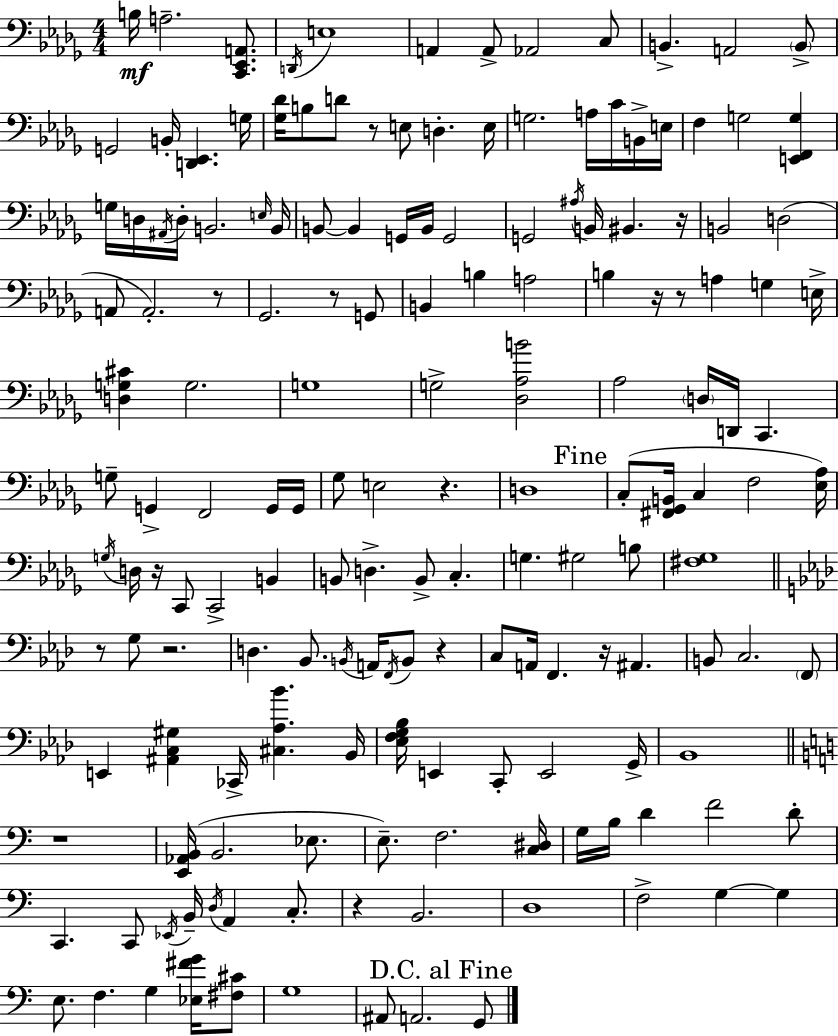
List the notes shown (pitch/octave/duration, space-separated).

B3/s A3/h. [C2,Eb2,A2]/e. {D2/s} E3/w A2/q A2/e Ab2/h C3/e B2/q. A2/h B2/e G2/h B2/s [D2,Eb2]/q. G3/s [Gb3,Db4]/s B3/e D4/e R/e E3/e D3/q. E3/s G3/h. A3/s C4/s B2/s E3/s F3/q G3/h [E2,F2,G3]/q G3/s D3/s {A#2/s} D3/s B2/h. {E3/s} B2/s B2/e B2/q G2/s B2/s G2/h G2/h {A#3/s} B2/s B#2/q. R/s B2/h D3/h A2/e A2/h. R/e Gb2/h. R/e G2/e B2/q B3/q A3/h B3/q R/s R/e A3/q G3/q E3/s [D3,G3,C#4]/q G3/h. G3/w G3/h [Db3,Ab3,B4]/h Ab3/h D3/s D2/s C2/q. G3/e G2/q F2/h G2/s G2/s Gb3/e E3/h R/q. D3/w C3/e [F#2,Gb2,B2]/s C3/q F3/h [Eb3,Ab3]/s {G3/s} D3/s R/s C2/e C2/h B2/q B2/e D3/q. B2/e C3/q. G3/q. G#3/h B3/e [F#3,Gb3]/w R/e G3/e R/h. D3/q. Bb2/e. {B2/s} A2/s {F2/s} B2/e R/q C3/e A2/s F2/q. R/s A#2/q. B2/e C3/h. F2/e E2/q [A#2,C3,G#3]/q Cb2/s [C#3,Ab3,Bb4]/q. Bb2/s [Eb3,F3,G3,Bb3]/s E2/q C2/e E2/h G2/s Bb2/w R/w [E2,Ab2,B2]/s B2/h. Eb3/e. E3/e. F3/h. [C3,D#3]/s G3/s B3/s D4/q F4/h D4/e C2/q. C2/e {Eb2/s} B2/s {D3/s} A2/q C3/e. R/q B2/h. D3/w F3/h G3/q G3/q E3/e. F3/q. G3/q [Eb3,F#4,G4]/s [F#3,C#4]/e G3/w A#2/e A2/h. G2/e